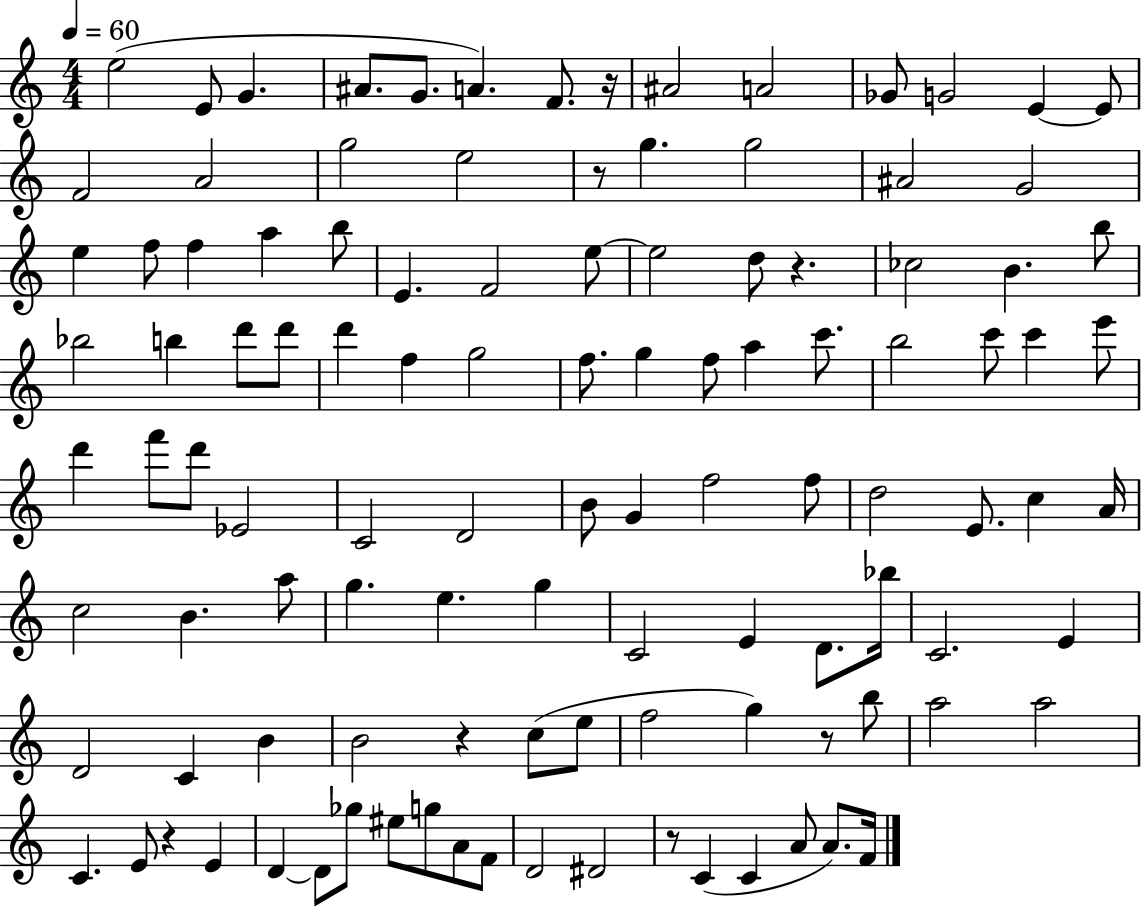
E5/h E4/e G4/q. A#4/e. G4/e. A4/q. F4/e. R/s A#4/h A4/h Gb4/e G4/h E4/q E4/e F4/h A4/h G5/h E5/h R/e G5/q. G5/h A#4/h G4/h E5/q F5/e F5/q A5/q B5/e E4/q. F4/h E5/e E5/h D5/e R/q. Cb5/h B4/q. B5/e Bb5/h B5/q D6/e D6/e D6/q F5/q G5/h F5/e. G5/q F5/e A5/q C6/e. B5/h C6/e C6/q E6/e D6/q F6/e D6/e Eb4/h C4/h D4/h B4/e G4/q F5/h F5/e D5/h E4/e. C5/q A4/s C5/h B4/q. A5/e G5/q. E5/q. G5/q C4/h E4/q D4/e. Bb5/s C4/h. E4/q D4/h C4/q B4/q B4/h R/q C5/e E5/e F5/h G5/q R/e B5/e A5/h A5/h C4/q. E4/e R/q E4/q D4/q D4/e Gb5/e E#5/e G5/e A4/e F4/e D4/h D#4/h R/e C4/q C4/q A4/e A4/e. F4/s